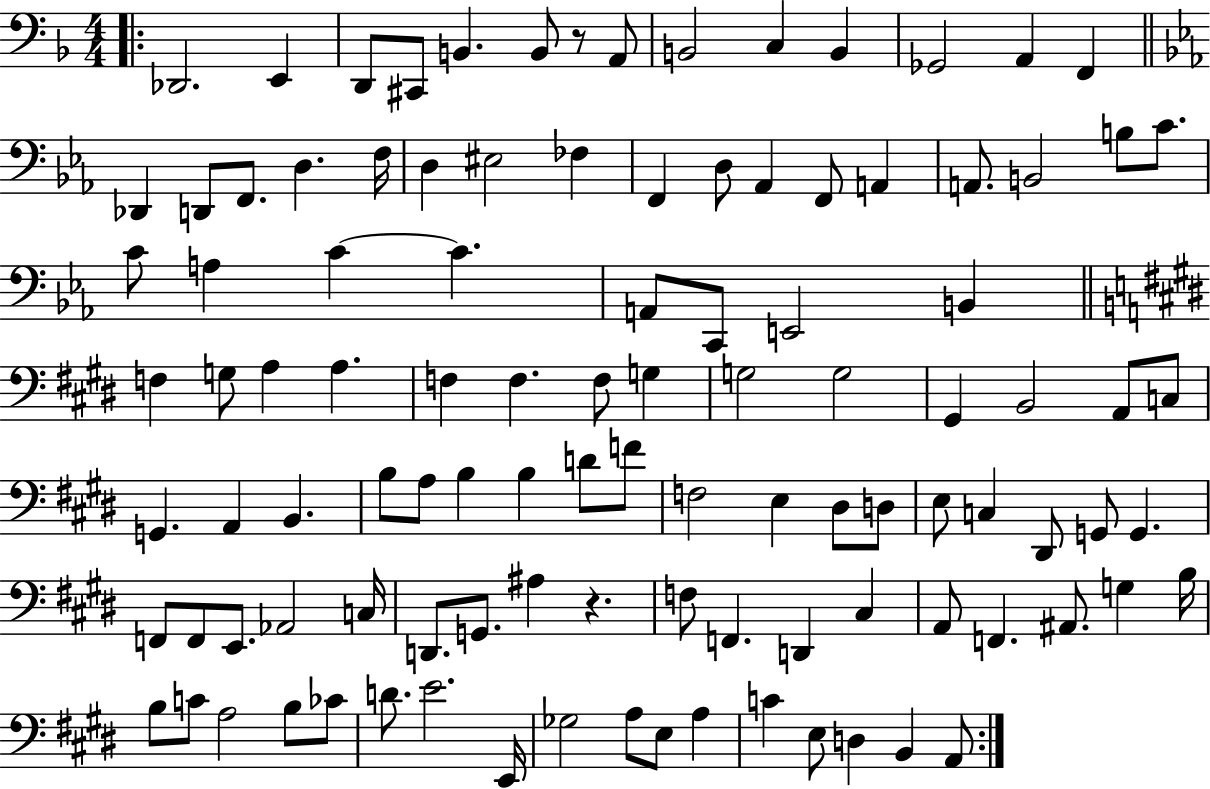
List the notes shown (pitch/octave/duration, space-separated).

Db2/h. E2/q D2/e C#2/e B2/q. B2/e R/e A2/e B2/h C3/q B2/q Gb2/h A2/q F2/q Db2/q D2/e F2/e. D3/q. F3/s D3/q E#3/h Fb3/q F2/q D3/e Ab2/q F2/e A2/q A2/e. B2/h B3/e C4/e. C4/e A3/q C4/q C4/q. A2/e C2/e E2/h B2/q F3/q G3/e A3/q A3/q. F3/q F3/q. F3/e G3/q G3/h G3/h G#2/q B2/h A2/e C3/e G2/q. A2/q B2/q. B3/e A3/e B3/q B3/q D4/e F4/e F3/h E3/q D#3/e D3/e E3/e C3/q D#2/e G2/e G2/q. F2/e F2/e E2/e. Ab2/h C3/s D2/e. G2/e. A#3/q R/q. F3/e F2/q. D2/q C#3/q A2/e F2/q. A#2/e. G3/q B3/s B3/e C4/e A3/h B3/e Cb4/e D4/e. E4/h. E2/s Gb3/h A3/e E3/e A3/q C4/q E3/e D3/q B2/q A2/e